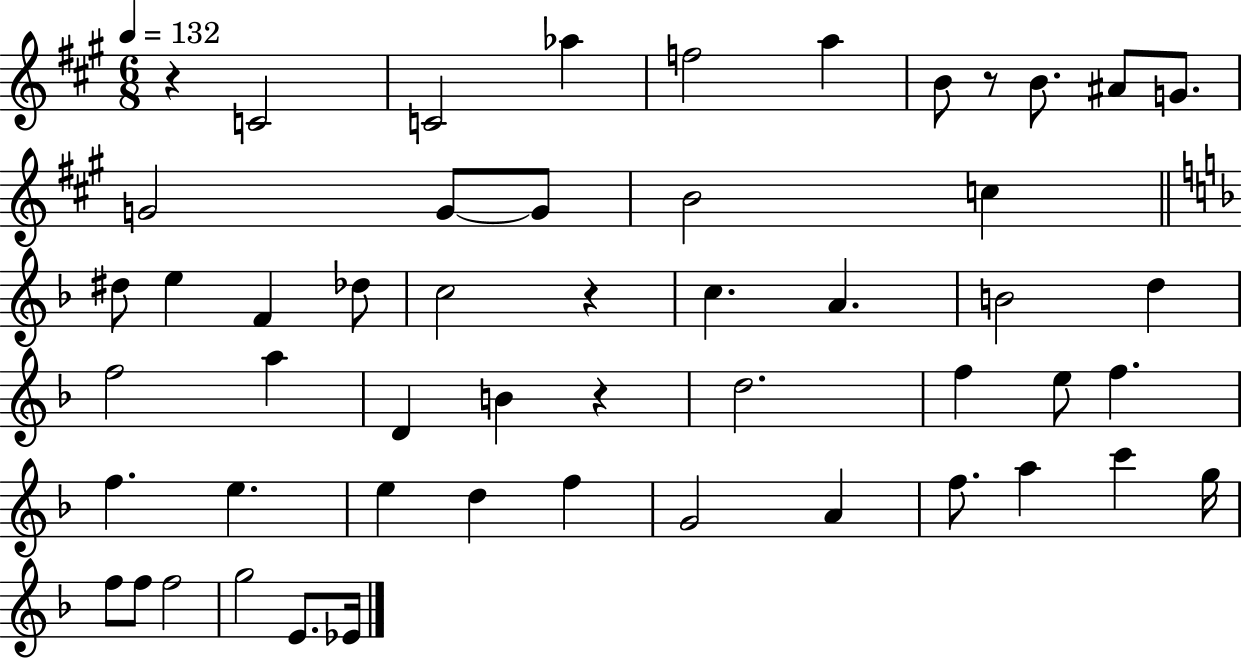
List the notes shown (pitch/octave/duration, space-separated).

R/q C4/h C4/h Ab5/q F5/h A5/q B4/e R/e B4/e. A#4/e G4/e. G4/h G4/e G4/e B4/h C5/q D#5/e E5/q F4/q Db5/e C5/h R/q C5/q. A4/q. B4/h D5/q F5/h A5/q D4/q B4/q R/q D5/h. F5/q E5/e F5/q. F5/q. E5/q. E5/q D5/q F5/q G4/h A4/q F5/e. A5/q C6/q G5/s F5/e F5/e F5/h G5/h E4/e. Eb4/s